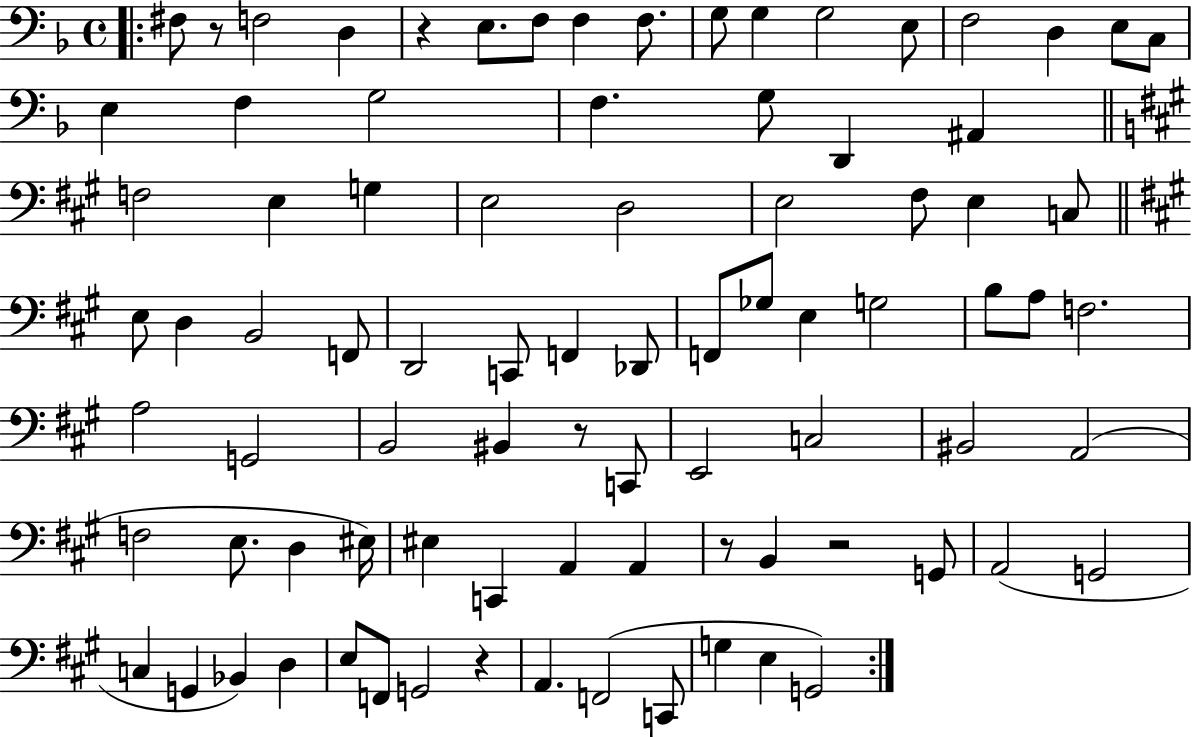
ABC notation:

X:1
T:
M:C
L:1/8
K:F clef=bass
|: ^F, z =F,4 D,2 | z2 E,3/2 F, F,2 F,3/2 | G, G,2 G,4 E, | F,4 D,2 E, C, |
E,2 F,2 G,4 | F,3 G, D,,2 ^A,,2 ||
K:A clef=bass
=F,4 E,2 =G,2 | E,4 D,4 | E,4 F, E,2 =C, ||
K:A clef=bass
E, D,2 B,,4 =F,, | D,,4 =C,, =F,,2 _D,, | =F,, _G, E,2 =G,4 | B, A, =F,6 |
A,4 =G,,4 | B,,4 ^B,,2 z =C,, | E,,4 =C,4 | ^B,,4 (A,,4 |
=F,4 E,3/2 D,2 ^E,/2) | ^E,2 =C,,2 A,,2 A,,2 | z B,,2 z4 =G,, | (A,,4 =G,,4 |
=C,2 =G,,2 _B,,2) D,2 | E, =F,, =G,,4 z2 | A,,3 (=F,,4 =C,, | =G,2 E,2 =G,,4) :|